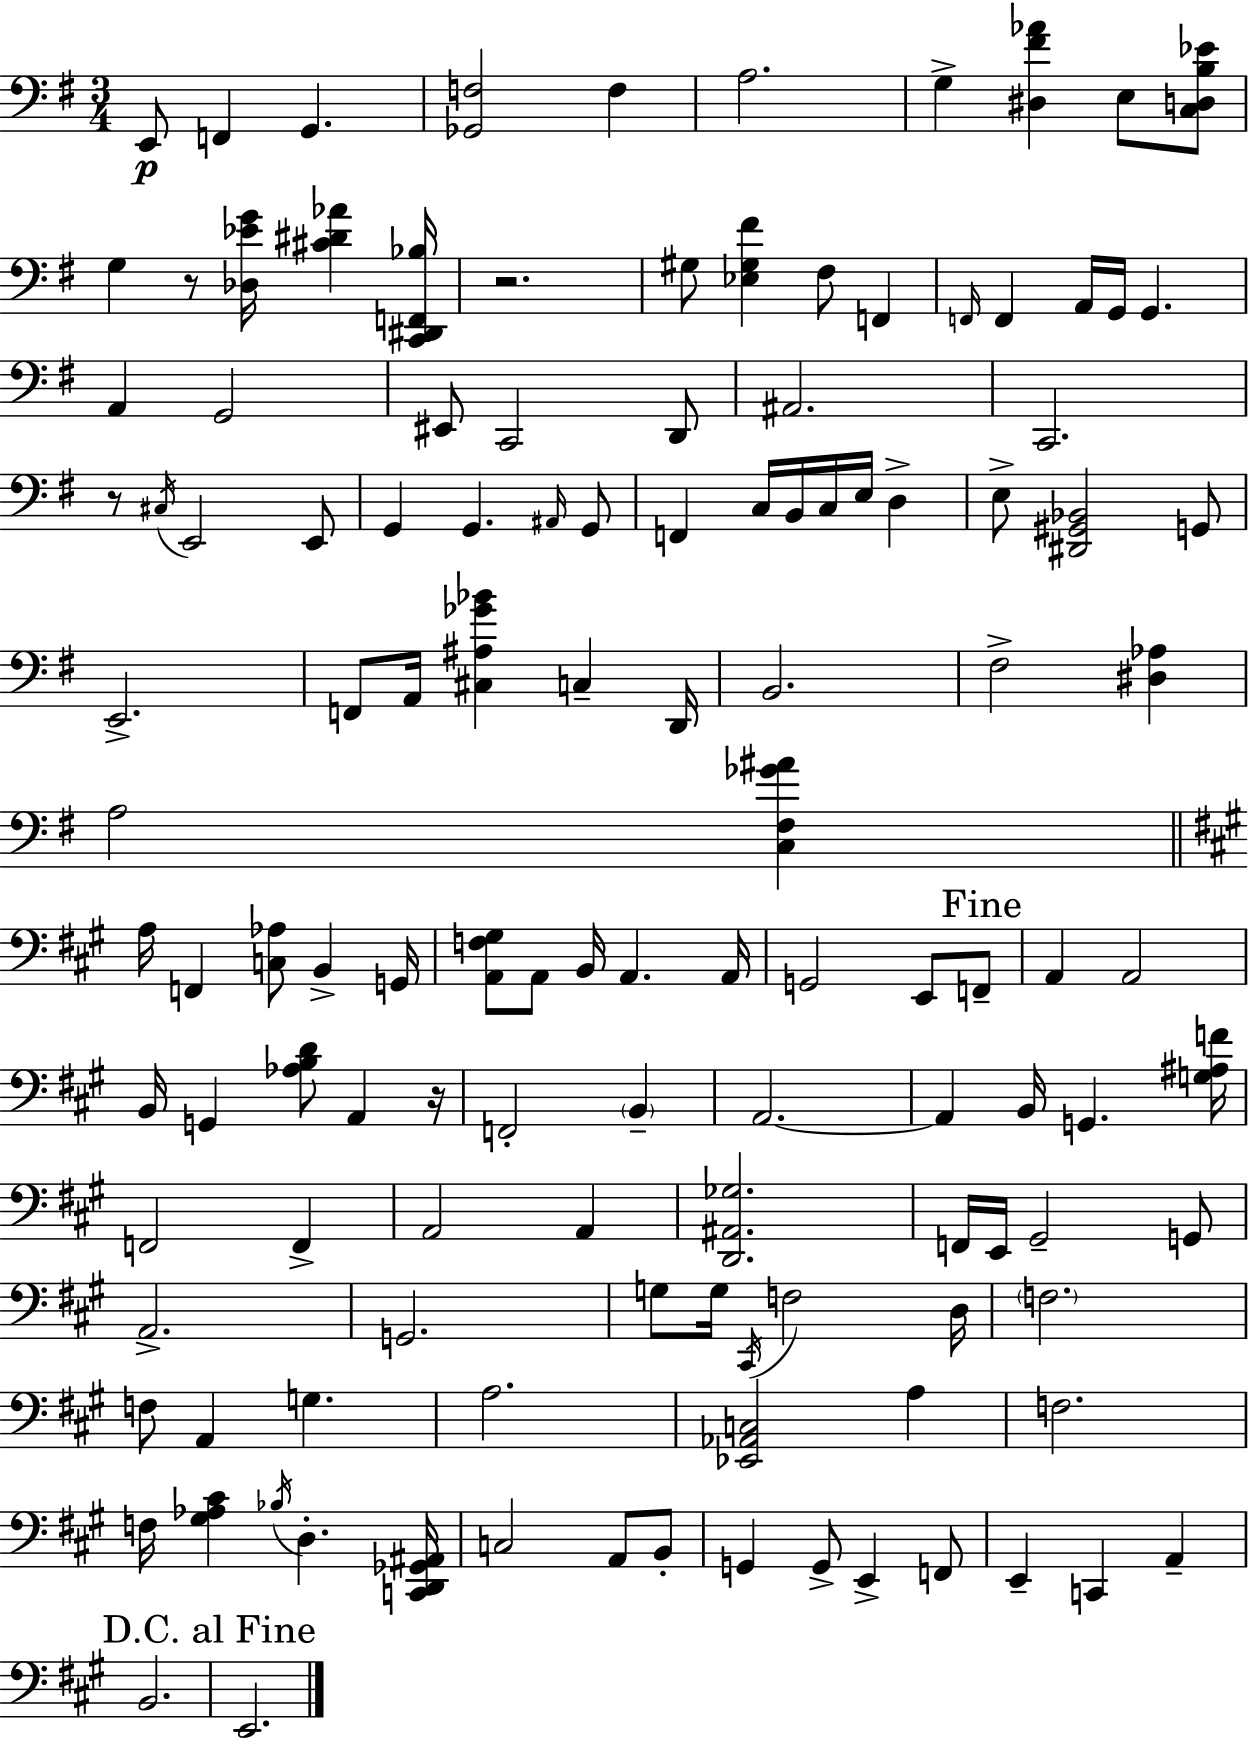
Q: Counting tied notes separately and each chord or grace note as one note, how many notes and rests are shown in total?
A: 128